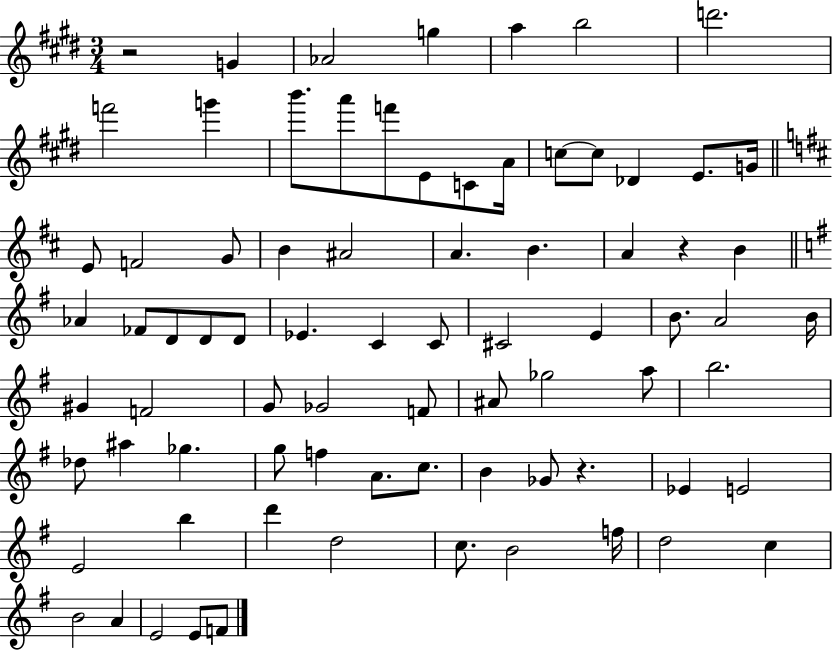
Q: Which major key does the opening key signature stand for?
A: E major